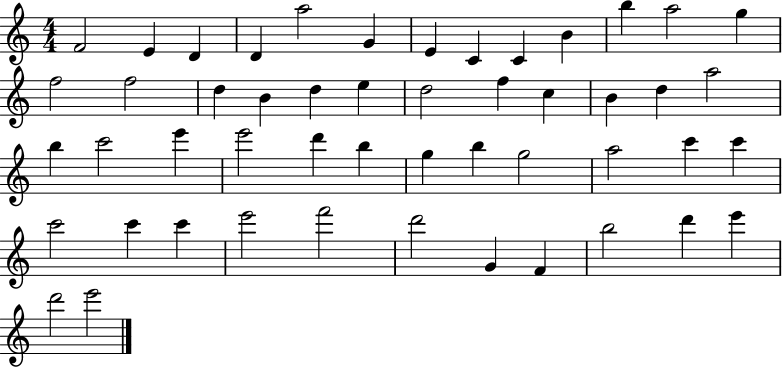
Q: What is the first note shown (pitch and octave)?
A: F4